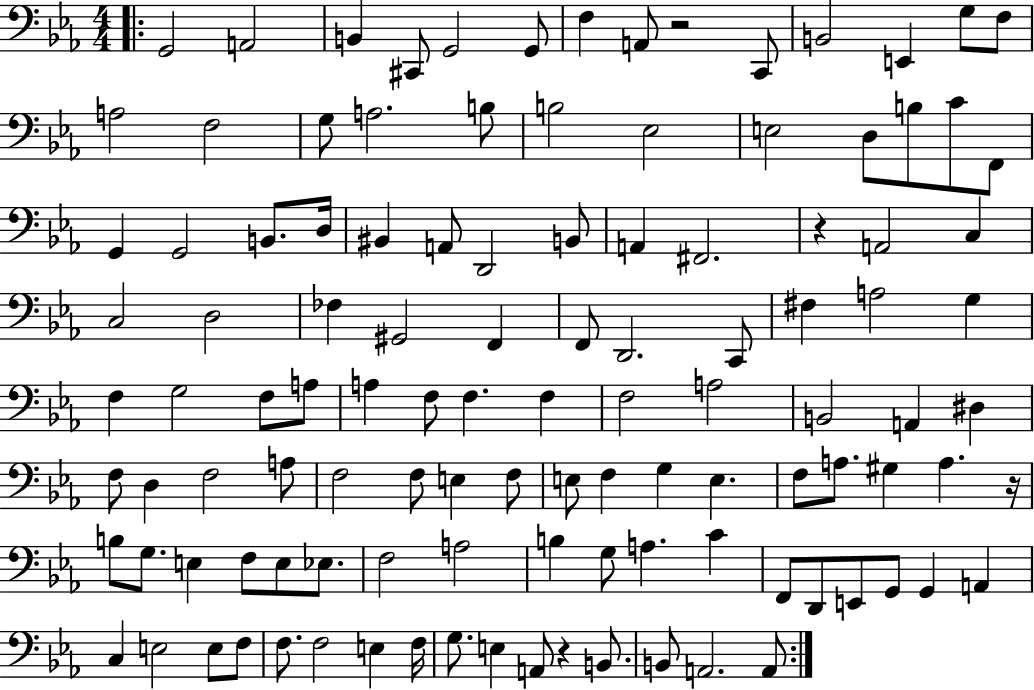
{
  \clef bass
  \numericTimeSignature
  \time 4/4
  \key ees \major
  \repeat volta 2 { \bar ".|:" g,2 a,2 | b,4 cis,8 g,2 g,8 | f4 a,8 r2 c,8 | b,2 e,4 g8 f8 | \break a2 f2 | g8 a2. b8 | b2 ees2 | e2 d8 b8 c'8 f,8 | \break g,4 g,2 b,8. d16 | bis,4 a,8 d,2 b,8 | a,4 fis,2. | r4 a,2 c4 | \break c2 d2 | fes4 gis,2 f,4 | f,8 d,2. c,8 | fis4 a2 g4 | \break f4 g2 f8 a8 | a4 f8 f4. f4 | f2 a2 | b,2 a,4 dis4 | \break f8 d4 f2 a8 | f2 f8 e4 f8 | e8 f4 g4 e4. | f8 a8. gis4 a4. r16 | \break b8 g8. e4 f8 e8 ees8. | f2 a2 | b4 g8 a4. c'4 | f,8 d,8 e,8 g,8 g,4 a,4 | \break c4 e2 e8 f8 | f8. f2 e4 f16 | g8. e4 a,8 r4 b,8. | b,8 a,2. a,8 | \break }
}